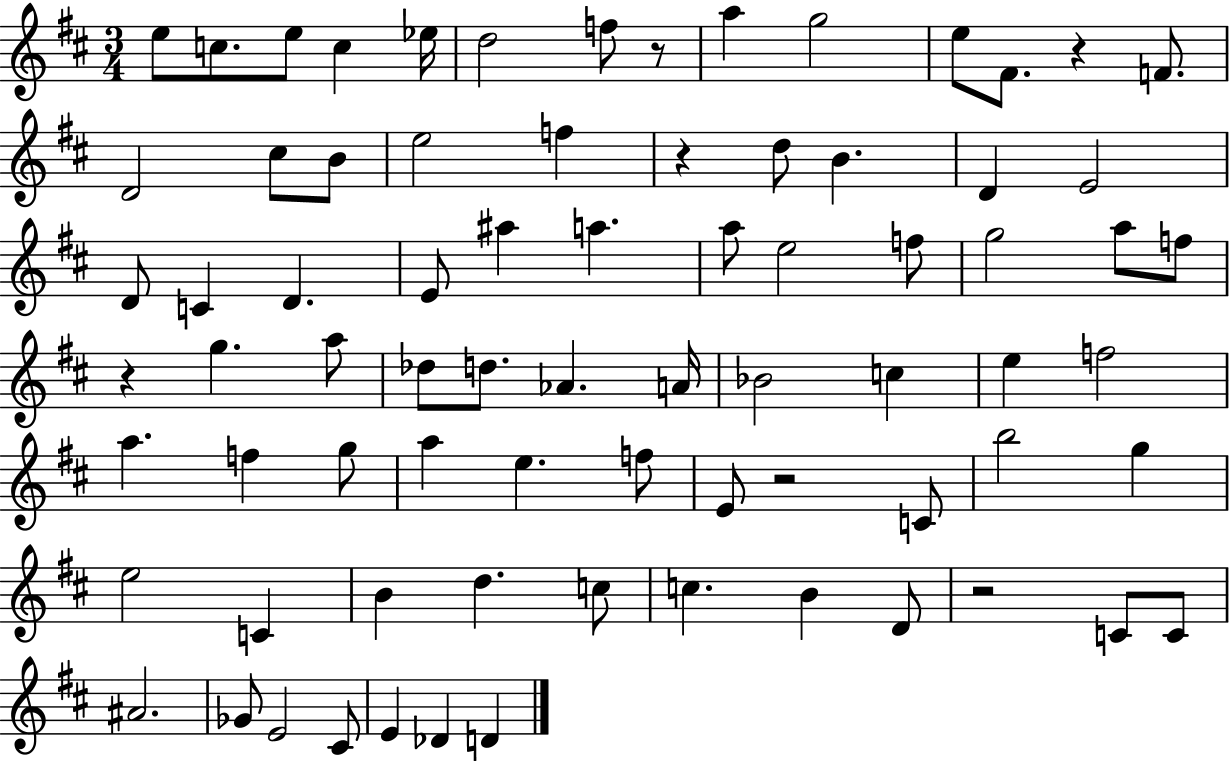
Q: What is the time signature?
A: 3/4